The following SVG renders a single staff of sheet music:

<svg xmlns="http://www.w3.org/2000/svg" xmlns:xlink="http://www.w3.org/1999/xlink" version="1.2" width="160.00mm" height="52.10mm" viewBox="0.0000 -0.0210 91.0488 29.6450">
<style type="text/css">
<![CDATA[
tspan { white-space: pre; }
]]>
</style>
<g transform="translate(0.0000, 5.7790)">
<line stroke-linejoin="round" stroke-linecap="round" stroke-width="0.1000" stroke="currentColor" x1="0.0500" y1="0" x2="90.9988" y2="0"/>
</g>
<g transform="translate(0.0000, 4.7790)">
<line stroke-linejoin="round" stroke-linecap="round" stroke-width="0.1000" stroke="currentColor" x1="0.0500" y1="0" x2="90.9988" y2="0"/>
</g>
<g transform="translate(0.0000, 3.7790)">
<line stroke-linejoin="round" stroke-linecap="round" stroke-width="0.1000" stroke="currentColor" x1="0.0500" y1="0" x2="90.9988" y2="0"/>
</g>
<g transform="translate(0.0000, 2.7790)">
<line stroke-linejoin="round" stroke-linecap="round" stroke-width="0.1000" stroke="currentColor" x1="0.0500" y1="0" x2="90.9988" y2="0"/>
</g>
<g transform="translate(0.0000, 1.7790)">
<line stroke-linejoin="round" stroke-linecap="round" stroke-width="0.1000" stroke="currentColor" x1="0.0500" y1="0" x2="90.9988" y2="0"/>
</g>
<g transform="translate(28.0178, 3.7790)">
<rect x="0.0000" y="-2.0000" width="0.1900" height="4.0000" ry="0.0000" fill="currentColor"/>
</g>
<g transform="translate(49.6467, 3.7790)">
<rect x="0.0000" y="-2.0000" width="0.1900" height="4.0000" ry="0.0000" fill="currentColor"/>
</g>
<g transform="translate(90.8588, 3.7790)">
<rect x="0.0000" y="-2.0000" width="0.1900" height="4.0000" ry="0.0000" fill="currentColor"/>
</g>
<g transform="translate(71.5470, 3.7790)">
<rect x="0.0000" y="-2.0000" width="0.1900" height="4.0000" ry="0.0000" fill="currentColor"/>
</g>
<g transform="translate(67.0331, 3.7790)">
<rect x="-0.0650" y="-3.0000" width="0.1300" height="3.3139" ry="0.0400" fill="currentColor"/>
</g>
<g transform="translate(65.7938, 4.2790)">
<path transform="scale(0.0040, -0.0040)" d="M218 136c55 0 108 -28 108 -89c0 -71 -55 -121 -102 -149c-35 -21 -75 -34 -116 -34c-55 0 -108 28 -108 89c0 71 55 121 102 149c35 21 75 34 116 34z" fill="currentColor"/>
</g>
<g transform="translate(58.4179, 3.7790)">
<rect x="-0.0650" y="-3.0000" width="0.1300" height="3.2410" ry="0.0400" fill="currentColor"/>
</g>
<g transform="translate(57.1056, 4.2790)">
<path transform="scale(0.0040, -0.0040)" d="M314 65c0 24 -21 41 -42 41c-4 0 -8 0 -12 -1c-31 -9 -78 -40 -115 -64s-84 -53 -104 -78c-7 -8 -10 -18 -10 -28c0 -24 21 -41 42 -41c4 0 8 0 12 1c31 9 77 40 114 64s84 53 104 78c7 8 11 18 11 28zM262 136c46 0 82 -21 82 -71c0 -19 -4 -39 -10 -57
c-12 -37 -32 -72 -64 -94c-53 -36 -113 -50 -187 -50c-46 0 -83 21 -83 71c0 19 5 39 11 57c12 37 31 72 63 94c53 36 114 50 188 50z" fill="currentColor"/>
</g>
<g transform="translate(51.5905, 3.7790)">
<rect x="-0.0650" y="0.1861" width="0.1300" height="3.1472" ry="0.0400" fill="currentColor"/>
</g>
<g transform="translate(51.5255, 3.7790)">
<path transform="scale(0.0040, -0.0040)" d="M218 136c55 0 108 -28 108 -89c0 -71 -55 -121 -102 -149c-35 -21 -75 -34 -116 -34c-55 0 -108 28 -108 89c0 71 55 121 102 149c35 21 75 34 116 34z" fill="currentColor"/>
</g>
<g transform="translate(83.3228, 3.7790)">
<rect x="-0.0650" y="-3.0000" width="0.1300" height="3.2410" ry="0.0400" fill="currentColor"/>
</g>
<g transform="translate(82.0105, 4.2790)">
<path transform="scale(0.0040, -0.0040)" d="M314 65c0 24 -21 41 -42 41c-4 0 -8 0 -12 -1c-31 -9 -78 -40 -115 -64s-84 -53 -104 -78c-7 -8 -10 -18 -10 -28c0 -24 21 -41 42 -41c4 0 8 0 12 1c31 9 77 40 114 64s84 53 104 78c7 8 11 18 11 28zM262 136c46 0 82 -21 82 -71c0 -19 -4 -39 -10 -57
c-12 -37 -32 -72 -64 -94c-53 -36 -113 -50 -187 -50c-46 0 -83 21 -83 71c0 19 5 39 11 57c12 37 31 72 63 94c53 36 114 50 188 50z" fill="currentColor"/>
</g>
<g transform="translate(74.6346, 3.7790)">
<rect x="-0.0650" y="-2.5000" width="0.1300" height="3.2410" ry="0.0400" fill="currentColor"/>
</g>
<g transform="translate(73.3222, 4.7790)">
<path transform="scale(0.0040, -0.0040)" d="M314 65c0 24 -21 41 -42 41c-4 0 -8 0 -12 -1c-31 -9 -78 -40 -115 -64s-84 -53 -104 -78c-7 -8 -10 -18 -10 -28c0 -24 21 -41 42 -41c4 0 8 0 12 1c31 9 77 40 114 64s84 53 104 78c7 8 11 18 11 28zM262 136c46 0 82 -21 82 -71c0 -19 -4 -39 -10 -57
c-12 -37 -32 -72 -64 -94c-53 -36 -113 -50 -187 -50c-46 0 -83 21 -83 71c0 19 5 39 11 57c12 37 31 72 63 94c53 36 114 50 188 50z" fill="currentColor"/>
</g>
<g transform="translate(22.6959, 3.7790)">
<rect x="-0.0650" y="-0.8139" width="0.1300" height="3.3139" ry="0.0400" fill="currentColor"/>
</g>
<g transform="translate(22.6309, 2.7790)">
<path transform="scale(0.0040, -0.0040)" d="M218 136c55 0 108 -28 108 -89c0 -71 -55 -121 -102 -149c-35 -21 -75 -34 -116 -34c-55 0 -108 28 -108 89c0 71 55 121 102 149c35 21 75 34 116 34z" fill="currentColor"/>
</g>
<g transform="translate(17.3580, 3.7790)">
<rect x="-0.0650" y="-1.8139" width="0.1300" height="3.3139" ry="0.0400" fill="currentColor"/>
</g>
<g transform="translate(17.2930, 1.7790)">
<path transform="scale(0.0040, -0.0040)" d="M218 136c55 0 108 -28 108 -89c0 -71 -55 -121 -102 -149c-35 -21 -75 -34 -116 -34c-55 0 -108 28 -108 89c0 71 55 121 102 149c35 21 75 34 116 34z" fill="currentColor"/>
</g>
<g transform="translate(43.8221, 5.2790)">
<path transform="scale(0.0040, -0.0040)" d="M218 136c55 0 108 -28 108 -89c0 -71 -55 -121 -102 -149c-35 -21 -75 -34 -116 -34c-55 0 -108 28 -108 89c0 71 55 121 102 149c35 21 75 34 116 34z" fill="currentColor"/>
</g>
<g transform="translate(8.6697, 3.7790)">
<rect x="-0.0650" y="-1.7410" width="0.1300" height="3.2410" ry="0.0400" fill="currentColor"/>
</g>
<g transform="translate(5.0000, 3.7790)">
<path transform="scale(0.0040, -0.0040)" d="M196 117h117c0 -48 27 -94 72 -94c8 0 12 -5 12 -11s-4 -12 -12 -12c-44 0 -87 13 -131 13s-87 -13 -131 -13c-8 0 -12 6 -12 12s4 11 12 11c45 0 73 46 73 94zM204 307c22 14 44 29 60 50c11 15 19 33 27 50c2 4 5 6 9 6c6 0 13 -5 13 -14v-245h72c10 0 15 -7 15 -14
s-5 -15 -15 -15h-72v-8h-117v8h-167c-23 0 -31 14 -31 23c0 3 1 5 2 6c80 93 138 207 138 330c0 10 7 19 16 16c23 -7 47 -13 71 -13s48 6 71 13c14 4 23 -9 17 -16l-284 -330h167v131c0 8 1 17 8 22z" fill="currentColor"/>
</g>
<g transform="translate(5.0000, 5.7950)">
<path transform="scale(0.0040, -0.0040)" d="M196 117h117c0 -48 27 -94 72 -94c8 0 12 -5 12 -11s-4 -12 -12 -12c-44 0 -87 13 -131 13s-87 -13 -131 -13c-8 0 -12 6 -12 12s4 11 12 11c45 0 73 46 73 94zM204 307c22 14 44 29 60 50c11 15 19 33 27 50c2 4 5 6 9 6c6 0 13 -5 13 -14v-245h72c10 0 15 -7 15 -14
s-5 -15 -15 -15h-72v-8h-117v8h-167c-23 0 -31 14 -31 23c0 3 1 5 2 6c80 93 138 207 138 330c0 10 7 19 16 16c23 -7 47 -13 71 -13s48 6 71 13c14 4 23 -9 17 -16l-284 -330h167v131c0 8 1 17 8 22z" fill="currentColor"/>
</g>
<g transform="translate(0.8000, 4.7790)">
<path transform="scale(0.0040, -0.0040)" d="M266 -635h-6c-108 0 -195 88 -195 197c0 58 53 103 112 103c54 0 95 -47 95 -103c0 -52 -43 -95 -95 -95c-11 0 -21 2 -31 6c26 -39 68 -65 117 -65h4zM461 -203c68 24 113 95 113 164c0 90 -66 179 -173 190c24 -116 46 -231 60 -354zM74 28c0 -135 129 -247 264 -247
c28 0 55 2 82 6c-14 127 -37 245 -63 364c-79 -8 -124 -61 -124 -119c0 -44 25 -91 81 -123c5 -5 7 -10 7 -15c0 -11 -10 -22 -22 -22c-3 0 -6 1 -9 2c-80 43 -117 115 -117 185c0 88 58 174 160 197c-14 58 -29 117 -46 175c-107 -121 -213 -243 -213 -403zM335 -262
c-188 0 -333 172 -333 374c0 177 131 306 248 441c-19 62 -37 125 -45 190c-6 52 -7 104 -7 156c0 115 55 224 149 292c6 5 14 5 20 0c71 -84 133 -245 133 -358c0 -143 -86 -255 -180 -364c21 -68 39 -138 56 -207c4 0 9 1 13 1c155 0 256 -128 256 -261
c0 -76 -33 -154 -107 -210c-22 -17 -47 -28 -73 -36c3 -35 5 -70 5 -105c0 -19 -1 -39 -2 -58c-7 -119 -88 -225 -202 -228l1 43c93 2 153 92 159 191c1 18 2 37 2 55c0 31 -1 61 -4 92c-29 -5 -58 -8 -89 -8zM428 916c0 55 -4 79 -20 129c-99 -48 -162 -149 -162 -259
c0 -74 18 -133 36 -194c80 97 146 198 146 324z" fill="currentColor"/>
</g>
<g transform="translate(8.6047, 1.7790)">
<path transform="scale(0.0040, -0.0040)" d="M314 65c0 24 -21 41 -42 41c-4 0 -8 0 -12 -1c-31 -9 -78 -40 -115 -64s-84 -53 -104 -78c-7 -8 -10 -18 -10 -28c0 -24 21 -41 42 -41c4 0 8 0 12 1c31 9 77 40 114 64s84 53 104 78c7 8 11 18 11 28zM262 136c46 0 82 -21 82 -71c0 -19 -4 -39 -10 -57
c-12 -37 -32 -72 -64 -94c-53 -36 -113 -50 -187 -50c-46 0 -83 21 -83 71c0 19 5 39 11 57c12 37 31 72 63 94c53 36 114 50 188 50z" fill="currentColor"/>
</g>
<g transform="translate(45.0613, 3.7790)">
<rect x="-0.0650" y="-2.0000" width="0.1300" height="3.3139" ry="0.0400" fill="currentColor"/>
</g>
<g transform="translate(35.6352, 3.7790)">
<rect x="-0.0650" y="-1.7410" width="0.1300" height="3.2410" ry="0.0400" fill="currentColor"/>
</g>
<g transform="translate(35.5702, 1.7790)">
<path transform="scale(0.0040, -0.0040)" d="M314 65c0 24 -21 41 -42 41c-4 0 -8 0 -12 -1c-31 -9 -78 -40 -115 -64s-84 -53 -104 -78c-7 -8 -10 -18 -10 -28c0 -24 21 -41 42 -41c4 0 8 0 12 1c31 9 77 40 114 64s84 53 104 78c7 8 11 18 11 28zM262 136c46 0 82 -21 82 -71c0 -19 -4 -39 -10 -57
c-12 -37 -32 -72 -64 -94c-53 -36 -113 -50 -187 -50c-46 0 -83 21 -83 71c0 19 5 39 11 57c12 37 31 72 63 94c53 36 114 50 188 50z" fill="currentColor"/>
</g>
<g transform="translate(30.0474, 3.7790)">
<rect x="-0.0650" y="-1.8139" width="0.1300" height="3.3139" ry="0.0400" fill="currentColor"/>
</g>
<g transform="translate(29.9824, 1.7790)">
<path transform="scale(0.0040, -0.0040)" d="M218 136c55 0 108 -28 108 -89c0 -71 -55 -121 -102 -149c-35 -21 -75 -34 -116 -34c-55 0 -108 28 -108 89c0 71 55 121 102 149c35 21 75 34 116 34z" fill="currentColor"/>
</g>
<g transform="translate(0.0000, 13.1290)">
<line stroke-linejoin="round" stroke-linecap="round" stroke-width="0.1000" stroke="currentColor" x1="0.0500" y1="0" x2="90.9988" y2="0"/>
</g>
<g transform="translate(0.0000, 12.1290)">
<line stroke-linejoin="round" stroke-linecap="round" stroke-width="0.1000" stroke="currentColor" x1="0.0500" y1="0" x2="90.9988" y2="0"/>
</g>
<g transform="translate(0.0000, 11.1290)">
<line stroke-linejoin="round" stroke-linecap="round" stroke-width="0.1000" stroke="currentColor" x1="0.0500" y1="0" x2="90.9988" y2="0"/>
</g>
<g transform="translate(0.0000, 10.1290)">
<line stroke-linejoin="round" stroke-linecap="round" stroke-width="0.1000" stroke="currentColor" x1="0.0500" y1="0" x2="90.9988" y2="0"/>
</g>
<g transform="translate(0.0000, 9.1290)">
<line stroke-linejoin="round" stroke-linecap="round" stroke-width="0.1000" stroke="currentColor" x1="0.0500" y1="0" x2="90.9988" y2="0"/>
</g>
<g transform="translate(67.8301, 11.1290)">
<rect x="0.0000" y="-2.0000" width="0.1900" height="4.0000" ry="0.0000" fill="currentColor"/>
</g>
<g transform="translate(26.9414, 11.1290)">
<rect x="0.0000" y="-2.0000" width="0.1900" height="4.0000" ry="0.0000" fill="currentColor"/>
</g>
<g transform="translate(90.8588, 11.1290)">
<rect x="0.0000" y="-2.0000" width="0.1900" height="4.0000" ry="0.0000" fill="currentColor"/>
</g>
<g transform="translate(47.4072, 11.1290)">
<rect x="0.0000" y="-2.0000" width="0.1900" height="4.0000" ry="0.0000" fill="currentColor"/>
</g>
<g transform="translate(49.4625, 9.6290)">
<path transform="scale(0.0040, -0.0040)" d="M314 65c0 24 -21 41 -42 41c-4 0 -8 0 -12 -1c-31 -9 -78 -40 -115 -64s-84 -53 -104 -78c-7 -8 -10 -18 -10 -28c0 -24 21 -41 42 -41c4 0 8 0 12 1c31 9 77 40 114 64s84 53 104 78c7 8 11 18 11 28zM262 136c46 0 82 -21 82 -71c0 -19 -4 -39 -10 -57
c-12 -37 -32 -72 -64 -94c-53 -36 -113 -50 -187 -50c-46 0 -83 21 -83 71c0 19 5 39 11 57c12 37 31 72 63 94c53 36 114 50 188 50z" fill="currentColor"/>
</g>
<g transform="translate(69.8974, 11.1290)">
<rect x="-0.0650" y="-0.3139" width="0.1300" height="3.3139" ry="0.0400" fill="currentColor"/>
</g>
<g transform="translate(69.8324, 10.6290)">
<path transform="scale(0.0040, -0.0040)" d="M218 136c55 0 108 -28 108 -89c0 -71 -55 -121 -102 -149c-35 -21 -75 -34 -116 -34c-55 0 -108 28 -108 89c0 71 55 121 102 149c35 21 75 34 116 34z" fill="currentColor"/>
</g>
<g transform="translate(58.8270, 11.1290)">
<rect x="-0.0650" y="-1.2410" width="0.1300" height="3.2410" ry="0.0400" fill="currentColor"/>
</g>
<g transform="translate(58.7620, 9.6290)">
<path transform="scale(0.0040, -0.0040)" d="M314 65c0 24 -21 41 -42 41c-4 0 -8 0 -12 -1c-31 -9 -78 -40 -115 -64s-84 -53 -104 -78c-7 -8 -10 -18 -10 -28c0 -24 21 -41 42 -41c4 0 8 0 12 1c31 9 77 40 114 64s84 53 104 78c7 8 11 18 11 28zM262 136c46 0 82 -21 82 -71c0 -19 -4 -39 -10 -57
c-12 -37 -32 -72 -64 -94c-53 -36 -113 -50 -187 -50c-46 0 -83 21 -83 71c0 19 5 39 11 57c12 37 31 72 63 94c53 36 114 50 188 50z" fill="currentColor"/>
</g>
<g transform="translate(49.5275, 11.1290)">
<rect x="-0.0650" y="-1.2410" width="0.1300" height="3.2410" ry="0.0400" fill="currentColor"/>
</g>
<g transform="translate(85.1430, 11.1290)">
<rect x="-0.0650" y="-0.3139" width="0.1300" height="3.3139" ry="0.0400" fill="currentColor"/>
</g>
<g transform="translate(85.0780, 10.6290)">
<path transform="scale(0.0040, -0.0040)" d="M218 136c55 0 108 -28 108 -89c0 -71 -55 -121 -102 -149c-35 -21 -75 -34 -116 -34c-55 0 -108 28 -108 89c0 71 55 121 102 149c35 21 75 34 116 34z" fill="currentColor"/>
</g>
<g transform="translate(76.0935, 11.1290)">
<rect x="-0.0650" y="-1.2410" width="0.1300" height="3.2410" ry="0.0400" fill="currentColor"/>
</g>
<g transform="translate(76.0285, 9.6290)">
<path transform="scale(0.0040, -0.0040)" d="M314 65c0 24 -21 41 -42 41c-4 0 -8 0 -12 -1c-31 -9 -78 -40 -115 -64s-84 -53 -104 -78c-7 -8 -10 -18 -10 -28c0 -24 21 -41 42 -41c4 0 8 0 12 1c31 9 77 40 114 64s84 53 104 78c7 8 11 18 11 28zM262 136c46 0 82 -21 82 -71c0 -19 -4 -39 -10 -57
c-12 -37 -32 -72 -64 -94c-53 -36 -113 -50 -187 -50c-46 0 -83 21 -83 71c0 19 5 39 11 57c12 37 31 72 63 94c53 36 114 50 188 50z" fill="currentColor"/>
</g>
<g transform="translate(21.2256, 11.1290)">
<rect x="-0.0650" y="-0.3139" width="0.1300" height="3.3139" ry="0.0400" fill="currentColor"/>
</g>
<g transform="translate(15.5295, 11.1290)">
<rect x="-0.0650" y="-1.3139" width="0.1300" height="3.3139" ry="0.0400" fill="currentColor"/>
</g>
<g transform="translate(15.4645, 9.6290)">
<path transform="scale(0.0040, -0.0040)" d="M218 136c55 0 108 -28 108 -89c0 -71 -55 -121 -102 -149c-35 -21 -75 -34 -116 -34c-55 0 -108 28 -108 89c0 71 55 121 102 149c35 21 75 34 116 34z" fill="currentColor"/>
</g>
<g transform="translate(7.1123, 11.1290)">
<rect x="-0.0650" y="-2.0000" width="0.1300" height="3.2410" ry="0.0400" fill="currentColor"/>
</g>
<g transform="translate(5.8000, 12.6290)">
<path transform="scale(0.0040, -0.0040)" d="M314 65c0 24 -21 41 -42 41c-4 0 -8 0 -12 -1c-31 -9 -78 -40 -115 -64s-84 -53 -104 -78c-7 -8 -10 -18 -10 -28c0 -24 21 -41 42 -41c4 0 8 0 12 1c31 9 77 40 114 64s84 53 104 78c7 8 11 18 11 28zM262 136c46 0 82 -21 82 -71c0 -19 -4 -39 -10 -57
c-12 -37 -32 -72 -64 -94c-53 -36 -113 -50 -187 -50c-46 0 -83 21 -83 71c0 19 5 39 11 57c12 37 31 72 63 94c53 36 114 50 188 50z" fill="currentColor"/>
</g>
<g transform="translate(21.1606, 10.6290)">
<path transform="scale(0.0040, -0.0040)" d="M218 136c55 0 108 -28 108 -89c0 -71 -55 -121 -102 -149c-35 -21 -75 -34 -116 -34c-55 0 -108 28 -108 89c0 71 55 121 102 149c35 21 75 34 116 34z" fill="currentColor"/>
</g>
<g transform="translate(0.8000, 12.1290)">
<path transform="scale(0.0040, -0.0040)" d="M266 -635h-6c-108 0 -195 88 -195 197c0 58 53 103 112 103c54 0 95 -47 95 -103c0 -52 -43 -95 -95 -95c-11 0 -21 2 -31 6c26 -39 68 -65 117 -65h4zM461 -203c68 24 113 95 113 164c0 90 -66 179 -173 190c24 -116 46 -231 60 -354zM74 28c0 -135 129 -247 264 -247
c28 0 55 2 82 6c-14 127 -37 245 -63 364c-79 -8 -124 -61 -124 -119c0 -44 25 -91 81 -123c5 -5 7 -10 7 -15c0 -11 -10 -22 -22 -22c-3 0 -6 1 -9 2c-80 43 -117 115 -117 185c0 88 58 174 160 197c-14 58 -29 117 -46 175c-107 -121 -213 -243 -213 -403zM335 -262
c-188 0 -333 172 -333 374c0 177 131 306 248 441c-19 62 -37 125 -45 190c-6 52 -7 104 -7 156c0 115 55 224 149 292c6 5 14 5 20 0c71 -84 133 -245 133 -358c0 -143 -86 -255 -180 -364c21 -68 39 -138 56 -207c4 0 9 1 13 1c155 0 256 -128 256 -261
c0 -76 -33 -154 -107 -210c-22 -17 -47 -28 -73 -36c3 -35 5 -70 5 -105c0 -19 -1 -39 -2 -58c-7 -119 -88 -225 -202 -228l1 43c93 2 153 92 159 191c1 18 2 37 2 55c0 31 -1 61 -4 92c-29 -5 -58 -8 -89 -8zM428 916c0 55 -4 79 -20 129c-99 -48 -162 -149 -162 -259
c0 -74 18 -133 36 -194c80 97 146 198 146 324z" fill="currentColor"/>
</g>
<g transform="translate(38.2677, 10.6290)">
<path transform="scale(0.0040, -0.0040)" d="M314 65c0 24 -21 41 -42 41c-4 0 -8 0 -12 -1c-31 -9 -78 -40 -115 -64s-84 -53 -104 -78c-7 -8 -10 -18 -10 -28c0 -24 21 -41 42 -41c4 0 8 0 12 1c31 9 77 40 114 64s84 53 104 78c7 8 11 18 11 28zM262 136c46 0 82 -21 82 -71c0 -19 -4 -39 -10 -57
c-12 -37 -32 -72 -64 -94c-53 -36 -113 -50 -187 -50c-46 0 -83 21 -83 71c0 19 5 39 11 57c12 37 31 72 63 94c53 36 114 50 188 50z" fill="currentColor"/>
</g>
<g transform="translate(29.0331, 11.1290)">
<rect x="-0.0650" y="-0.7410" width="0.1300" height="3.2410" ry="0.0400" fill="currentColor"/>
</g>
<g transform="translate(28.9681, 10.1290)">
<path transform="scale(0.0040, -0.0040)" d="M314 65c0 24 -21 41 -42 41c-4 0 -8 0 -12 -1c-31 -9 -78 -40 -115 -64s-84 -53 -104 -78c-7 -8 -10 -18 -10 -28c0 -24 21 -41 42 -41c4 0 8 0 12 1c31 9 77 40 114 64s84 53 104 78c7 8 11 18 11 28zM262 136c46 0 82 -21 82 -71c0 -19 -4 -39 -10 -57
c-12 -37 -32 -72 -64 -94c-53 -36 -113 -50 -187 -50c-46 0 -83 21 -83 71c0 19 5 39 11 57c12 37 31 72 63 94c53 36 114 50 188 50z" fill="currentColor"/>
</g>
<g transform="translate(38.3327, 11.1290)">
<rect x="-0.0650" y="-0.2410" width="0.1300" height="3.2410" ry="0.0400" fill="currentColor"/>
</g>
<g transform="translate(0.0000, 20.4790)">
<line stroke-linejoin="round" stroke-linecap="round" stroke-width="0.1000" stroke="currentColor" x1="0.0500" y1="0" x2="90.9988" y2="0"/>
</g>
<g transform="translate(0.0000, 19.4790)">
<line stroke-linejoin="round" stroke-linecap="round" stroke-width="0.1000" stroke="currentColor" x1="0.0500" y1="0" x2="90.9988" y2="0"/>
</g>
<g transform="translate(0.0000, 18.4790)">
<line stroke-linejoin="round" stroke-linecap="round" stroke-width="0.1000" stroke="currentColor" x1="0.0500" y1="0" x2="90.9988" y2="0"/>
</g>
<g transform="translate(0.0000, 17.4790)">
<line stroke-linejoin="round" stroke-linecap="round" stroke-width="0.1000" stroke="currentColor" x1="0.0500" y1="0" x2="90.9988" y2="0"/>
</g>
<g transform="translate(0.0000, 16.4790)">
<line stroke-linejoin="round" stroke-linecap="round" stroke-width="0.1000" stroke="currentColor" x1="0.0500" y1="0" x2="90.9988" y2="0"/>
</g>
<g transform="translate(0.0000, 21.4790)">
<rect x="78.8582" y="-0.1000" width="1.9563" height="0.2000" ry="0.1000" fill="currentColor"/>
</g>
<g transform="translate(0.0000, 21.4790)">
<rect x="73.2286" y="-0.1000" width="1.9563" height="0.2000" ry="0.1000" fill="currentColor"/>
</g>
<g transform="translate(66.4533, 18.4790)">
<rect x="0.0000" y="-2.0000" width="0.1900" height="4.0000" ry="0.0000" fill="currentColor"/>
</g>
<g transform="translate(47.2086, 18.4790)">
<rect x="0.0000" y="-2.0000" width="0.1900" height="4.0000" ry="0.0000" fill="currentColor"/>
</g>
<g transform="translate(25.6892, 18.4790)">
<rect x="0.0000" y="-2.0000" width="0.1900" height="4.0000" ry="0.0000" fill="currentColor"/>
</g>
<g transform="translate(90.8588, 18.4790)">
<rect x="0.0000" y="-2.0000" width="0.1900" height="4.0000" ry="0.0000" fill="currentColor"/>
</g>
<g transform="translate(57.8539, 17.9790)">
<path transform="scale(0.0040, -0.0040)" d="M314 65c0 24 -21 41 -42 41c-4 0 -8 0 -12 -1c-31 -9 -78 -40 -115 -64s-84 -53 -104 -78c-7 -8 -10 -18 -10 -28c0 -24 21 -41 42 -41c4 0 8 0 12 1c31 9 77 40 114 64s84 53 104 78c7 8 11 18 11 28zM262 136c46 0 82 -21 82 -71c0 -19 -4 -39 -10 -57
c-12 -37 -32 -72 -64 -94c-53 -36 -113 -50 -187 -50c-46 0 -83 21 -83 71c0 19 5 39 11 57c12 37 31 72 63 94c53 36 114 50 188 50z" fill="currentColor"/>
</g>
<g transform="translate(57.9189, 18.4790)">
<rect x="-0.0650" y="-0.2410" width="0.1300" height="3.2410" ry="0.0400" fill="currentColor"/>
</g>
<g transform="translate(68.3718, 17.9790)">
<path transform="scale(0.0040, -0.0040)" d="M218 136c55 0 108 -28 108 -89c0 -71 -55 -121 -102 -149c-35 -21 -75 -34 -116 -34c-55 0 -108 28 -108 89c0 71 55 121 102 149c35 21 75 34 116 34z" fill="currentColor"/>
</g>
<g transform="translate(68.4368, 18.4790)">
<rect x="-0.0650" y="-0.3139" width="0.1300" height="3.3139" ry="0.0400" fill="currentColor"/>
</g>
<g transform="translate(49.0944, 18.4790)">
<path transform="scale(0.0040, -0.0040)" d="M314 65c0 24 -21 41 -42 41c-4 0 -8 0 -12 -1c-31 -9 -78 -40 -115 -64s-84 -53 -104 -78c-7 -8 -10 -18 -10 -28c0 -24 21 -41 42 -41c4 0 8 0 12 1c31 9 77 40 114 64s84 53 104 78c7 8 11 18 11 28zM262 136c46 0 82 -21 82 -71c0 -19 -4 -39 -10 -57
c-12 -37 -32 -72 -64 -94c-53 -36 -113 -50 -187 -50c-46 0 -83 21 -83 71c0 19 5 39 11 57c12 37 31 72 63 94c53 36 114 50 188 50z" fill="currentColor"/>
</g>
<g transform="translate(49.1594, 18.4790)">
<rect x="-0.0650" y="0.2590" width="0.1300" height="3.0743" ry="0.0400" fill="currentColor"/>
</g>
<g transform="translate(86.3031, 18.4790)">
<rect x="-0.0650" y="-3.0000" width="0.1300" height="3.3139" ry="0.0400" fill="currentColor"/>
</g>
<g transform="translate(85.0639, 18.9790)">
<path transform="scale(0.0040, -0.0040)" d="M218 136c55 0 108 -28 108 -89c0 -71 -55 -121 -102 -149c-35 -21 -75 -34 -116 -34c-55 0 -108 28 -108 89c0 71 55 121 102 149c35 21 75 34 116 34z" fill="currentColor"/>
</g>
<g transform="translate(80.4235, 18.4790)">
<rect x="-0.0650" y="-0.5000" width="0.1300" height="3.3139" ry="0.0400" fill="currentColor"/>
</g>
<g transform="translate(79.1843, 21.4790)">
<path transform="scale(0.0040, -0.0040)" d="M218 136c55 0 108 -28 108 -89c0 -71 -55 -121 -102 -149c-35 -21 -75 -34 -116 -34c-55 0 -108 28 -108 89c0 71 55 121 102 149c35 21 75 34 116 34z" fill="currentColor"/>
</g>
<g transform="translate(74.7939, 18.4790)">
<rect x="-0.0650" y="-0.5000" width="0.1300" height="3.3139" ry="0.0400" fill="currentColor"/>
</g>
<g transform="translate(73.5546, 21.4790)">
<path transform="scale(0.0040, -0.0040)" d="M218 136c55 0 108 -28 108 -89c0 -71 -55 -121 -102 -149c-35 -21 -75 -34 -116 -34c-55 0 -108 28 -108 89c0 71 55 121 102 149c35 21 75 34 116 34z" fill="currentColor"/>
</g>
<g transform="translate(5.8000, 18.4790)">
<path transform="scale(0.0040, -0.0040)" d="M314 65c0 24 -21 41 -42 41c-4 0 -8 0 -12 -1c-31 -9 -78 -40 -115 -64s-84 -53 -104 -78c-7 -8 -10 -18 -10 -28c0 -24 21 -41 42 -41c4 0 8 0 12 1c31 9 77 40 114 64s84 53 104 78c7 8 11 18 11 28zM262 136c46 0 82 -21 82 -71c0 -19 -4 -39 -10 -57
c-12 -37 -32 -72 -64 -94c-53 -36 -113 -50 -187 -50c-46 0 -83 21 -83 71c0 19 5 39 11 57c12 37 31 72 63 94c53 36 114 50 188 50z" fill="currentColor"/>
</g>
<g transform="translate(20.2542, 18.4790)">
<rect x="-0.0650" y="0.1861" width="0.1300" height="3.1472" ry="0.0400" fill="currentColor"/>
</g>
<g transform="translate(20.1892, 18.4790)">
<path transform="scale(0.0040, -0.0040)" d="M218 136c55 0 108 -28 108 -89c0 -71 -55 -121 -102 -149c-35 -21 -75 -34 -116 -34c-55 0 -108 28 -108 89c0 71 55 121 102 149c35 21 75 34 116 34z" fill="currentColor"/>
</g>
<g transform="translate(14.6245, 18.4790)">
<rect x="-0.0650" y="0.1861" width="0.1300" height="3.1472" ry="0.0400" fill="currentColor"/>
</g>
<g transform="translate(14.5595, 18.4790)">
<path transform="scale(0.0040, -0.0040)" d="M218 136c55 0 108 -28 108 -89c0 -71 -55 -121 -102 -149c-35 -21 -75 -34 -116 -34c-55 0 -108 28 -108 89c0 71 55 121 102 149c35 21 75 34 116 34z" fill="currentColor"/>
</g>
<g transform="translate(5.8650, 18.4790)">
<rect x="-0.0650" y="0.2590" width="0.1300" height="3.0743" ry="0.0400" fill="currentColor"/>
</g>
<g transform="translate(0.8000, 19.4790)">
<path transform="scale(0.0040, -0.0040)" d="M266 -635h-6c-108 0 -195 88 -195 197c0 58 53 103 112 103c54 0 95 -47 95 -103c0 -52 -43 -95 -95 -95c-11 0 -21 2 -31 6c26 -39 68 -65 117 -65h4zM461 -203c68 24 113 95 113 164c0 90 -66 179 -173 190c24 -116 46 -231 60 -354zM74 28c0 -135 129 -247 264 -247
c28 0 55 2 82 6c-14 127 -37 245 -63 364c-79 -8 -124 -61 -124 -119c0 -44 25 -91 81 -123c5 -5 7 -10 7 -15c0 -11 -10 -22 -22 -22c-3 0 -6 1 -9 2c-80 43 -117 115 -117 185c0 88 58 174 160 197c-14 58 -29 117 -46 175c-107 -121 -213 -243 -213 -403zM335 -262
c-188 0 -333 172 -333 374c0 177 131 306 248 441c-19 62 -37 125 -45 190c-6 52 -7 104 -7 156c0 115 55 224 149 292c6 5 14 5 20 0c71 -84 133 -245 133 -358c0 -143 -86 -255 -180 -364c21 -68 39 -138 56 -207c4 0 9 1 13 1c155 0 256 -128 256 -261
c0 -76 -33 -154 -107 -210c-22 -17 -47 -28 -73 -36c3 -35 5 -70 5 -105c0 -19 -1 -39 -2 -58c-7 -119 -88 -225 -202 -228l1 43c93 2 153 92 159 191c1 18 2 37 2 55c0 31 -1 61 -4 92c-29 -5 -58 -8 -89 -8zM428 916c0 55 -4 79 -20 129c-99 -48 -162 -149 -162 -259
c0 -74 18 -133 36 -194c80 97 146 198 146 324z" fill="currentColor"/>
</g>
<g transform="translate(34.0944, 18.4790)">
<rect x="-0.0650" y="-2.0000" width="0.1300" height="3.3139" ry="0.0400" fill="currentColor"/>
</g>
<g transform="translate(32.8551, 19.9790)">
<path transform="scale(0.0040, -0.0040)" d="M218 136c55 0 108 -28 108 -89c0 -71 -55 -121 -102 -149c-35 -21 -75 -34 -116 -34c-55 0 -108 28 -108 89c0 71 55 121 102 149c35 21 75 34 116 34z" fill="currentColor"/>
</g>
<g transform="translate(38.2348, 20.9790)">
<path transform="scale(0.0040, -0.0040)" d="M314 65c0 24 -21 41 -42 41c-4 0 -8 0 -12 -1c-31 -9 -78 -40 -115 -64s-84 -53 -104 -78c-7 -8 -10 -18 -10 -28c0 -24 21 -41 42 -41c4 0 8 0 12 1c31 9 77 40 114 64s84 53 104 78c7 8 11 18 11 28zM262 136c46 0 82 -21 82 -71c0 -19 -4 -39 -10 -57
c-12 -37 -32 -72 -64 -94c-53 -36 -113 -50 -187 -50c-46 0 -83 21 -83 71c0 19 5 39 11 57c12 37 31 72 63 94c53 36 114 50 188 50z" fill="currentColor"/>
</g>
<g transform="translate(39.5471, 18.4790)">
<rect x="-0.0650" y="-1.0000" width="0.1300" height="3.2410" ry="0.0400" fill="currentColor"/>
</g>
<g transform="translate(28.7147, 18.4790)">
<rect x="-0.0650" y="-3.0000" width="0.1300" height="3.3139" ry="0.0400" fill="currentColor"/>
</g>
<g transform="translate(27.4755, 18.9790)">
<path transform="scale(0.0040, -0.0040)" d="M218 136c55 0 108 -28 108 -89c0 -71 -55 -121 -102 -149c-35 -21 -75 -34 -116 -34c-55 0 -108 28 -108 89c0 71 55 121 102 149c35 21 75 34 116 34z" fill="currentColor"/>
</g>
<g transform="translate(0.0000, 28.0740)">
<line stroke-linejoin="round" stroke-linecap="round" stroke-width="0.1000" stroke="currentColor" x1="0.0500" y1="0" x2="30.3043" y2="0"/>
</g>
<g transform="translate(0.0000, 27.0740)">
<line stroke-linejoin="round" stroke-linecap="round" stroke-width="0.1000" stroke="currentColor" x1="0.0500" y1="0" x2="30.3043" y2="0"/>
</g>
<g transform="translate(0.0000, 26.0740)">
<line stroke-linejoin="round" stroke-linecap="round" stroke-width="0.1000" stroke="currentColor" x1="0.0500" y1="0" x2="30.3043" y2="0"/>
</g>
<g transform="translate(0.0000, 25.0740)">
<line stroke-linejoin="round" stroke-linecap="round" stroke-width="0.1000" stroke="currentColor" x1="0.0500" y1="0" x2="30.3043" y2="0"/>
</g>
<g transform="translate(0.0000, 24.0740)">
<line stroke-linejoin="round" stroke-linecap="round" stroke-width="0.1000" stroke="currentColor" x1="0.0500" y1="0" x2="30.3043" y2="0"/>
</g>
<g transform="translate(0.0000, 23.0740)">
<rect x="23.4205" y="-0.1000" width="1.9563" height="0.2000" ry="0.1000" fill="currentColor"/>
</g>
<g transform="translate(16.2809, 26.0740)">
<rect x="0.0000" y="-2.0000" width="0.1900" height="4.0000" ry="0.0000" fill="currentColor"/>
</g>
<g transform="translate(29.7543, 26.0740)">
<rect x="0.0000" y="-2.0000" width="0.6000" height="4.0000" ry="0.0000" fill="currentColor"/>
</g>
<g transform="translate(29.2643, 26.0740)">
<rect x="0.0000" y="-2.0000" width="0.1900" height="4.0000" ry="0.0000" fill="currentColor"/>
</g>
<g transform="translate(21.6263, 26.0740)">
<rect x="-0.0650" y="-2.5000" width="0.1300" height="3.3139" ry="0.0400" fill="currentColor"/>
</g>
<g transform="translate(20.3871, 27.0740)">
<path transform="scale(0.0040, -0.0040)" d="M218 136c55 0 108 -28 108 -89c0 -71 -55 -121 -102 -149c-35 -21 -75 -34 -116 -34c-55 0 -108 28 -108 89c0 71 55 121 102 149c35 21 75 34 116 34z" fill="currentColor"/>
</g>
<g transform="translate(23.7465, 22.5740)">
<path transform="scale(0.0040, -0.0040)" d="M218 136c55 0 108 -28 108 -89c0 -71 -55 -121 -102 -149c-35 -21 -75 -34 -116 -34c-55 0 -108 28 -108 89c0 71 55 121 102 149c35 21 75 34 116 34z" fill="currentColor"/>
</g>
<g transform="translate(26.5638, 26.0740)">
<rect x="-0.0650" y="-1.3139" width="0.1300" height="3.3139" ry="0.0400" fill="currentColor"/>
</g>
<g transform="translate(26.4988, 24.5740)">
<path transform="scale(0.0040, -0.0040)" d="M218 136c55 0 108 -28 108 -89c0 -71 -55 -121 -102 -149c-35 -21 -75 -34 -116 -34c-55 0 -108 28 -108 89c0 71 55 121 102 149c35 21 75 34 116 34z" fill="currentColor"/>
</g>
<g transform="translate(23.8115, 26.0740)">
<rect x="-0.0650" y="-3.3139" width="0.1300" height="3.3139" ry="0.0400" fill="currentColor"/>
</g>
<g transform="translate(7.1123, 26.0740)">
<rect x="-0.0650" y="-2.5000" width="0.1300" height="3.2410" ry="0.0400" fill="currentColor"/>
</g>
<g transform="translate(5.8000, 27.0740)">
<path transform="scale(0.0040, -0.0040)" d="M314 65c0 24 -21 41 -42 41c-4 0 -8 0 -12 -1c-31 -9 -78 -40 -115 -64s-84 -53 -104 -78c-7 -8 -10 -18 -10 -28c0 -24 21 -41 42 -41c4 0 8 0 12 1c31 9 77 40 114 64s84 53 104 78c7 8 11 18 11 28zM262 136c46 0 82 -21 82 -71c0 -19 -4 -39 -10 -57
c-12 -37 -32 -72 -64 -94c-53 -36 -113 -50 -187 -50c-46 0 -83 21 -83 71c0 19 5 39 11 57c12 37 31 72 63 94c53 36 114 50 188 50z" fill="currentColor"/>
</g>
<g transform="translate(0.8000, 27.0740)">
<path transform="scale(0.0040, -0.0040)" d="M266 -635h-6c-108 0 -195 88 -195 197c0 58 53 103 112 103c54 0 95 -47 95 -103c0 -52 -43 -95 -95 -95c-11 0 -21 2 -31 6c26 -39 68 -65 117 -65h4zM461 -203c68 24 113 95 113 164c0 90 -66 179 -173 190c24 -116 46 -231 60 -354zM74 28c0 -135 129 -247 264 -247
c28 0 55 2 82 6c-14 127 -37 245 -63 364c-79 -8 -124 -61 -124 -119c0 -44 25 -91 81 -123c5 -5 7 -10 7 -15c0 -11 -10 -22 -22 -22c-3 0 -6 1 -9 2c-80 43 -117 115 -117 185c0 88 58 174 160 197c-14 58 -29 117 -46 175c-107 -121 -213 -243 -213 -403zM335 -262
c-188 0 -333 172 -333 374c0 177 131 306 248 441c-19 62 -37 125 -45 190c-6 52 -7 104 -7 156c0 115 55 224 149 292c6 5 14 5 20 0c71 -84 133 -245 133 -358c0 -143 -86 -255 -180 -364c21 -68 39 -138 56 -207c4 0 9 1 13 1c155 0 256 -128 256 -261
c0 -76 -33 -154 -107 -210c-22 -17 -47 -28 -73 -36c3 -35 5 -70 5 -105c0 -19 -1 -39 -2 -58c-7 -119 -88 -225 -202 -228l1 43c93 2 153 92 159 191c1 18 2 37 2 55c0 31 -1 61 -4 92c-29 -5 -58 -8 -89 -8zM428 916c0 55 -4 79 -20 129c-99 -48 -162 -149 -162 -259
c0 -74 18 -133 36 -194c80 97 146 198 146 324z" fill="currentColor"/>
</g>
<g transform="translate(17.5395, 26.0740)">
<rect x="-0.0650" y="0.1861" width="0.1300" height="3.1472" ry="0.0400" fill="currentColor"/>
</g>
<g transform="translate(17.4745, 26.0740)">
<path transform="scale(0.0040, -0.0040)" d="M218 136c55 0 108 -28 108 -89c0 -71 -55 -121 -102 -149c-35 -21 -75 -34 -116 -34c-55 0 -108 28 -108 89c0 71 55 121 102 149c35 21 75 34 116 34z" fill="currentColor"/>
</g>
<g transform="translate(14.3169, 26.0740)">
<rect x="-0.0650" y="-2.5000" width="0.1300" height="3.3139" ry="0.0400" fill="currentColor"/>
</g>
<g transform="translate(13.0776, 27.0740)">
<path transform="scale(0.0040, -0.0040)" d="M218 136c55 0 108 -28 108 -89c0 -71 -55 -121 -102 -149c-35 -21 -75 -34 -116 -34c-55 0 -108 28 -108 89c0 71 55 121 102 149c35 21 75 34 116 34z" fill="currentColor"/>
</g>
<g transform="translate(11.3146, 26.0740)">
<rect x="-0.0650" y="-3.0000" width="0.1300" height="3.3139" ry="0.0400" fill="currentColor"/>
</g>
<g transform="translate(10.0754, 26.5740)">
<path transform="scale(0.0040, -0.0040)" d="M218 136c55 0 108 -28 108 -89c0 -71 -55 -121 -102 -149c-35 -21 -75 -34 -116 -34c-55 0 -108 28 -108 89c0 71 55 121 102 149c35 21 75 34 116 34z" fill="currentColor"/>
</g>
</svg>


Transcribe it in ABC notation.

X:1
T:
M:4/4
L:1/8
K:C
f4 f2 d2 | f2 f4 F2 | B2 A4 A2 | G4 A4 |
F4 e2 c2 | d4 c4 | e4 e4 | c2 e4 c2 |
B4 B2 B2 | A2 F2 D4 | B4 c4 | c2 C2 C2 A2 |
G4 A2 G2 | B2 G2 b2 e2 |]